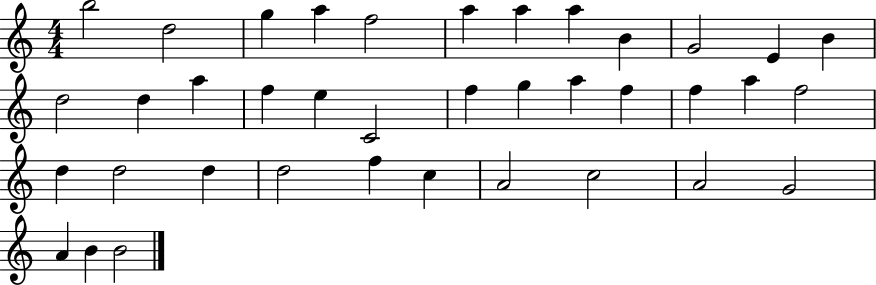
{
  \clef treble
  \numericTimeSignature
  \time 4/4
  \key c \major
  b''2 d''2 | g''4 a''4 f''2 | a''4 a''4 a''4 b'4 | g'2 e'4 b'4 | \break d''2 d''4 a''4 | f''4 e''4 c'2 | f''4 g''4 a''4 f''4 | f''4 a''4 f''2 | \break d''4 d''2 d''4 | d''2 f''4 c''4 | a'2 c''2 | a'2 g'2 | \break a'4 b'4 b'2 | \bar "|."
}